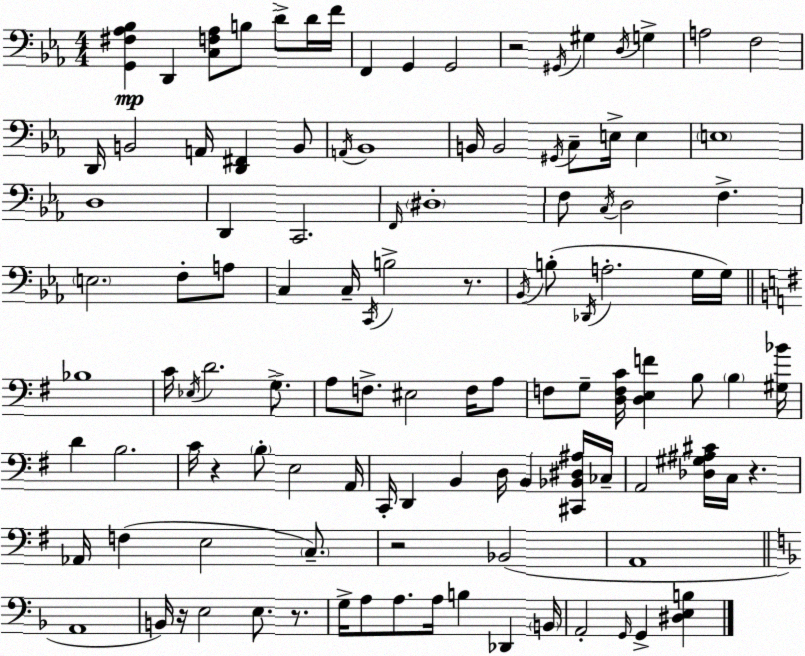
X:1
T:
M:4/4
L:1/8
K:Eb clef=bass
!mp![G,,^F,A,B,]2 D,,2 [C,=F,A,] =B, !accent!D D/2 =F/2 | F,,2 G,,2 G,,4 | z4 {/^G,,/2} ^G,2 {/D,/2} !accent!=G,2 | =A,4 F,4 |
D,,/2 =B,,4 =A,,/2 [D,,^F,,]2 =B,, | {/=A,,/2} B,,8 | =B,,/2 =B,,4 {/^G,,/2} !tenuto!C, !accent!=E,/2 =E,2 | =E,8 |
D,8 | D,,2 C,,6 | {F,,/2} .^D,8 | F, {/C,/2} D,4 !accent!F,3 |
=E,6 .F, =A, | C,2 !tenuto!C,/2 {/C,,/2} !accent!=B,4 z3/2 | {/B,,/2} (.=B, {/_D,,/2} .=A,6 G,/2 G,/2) ||
K:G clef=bass
_B,8 | C/2 {/_E,/2} D6 !accent!G,3/2 | A, !accent!=F,3/2 ^E,4 =F,/2 A, | =F, !tenuto!G, [D,=F,C]/2 [D,E,=F]2 B, B,2 [^G,_B]/2 |
D2 B,6 | C/2 z2 .B, E,4 A,,/2 | .C,,/2 D,,2 B,,2 D,/2 B,,2 [^C,,_B,,^D,^A,]/2 !tenuto!_C,/2 | A,,4 [_D,^G,^A,^C]/2 =C,/2 z3 |
_A,,/2 (=F,2 E,4 !tenuto!C,3/2) | z4 (_B,,4 | A,,8 ||
K:F clef=bass
A,,8 | =B,,/2) z/2 E,4 E,3/2 z3/2 | !accent!G,/2 A, A,3/2 A,/2 =B,2 _D,,2 =B,,/2 | .A,,4 {G,,/2} !accent!G,,2 [^D,E,=B,]2 |]